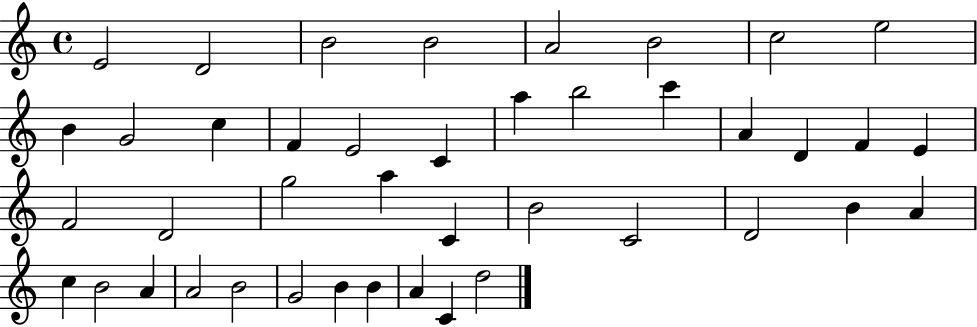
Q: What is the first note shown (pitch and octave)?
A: E4